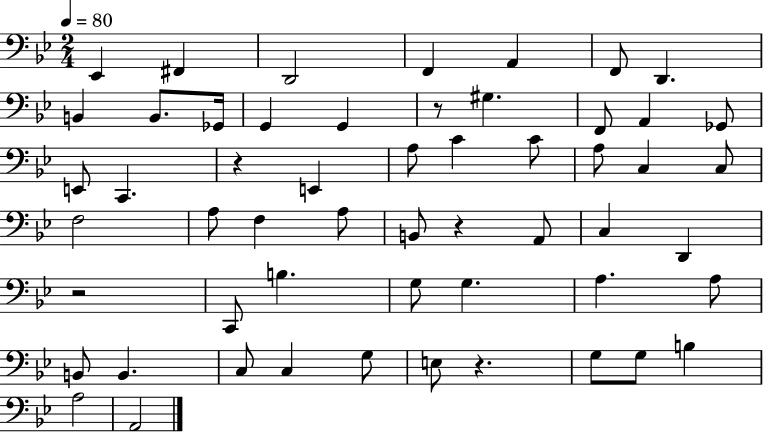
X:1
T:
M:2/4
L:1/8
Q:1/4=80
K:Bb clef=bass
E,,2 ^F,,2 | D,,4 | F,,2 A,,2 | F,, D,,3 |
=B,,2 =B,,3/2 _G,,/2 | G,,2 G,,2 | z ^G,3 | F,, A,,2 _G,, |
=E,, C,,3 | z2 =E,,2 | A, C2 C | A, C,2 C, |
F,4 | A, F,2 A, | =B,, z2 A,, | C,2 D,,2 |
z4 | C,, =B,3 | G, G,3 | A,3 A, |
=B,, =B,,3 | C, C,2 G, | =E, z3 | G, G, =B,2 |
A,4 | A,,4 |]